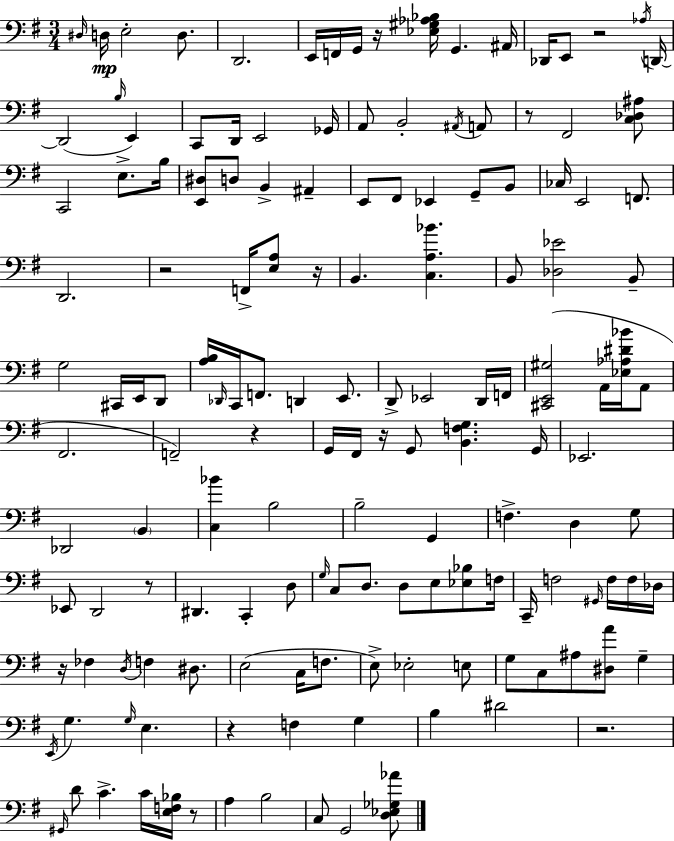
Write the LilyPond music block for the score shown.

{
  \clef bass
  \numericTimeSignature
  \time 3/4
  \key g \major
  \grace { dis16 }\mp d16 e2-. d8. | d,2. | e,16 f,16 g,16 r16 <ees gis aes bes>16 g,4. ais,16 | des,16 e,8 r2 \acciaccatura { aes16 } d,16~ | \break d,2( \grace { b16 } e,4) | c,8 d,16 e,2 ges,16 | a,8 b,2-. \acciaccatura { ais,16 } a,8 | r8 fis,2 <c des ais>8 | \break c,2 e8.-> b16 | <e, dis>8 d8 b,4-> ais,4-- | e,8 fis,8 ees,4 g,8-- b,8 | ces16 e,2 f,8. | \break d,2. | r2 f,16-> <e a>8 r16 | b,4. <c a bes'>4. | b,8 <des ees'>2 b,8-- | \break g2 cis,16 e,16 d,8 | <a b>16 \grace { des,16 } c,16 f,8. d,4 e,8. | d,8-> ees,2 d,16 f,16 | <cis, e, gis>2( a,16 <ees aes dis' bes'>16 a,8 | \break fis,2. | f,2--) r4 | g,16 fis,16 r16 g,8 <b, f g>4. g,16 | ees,2. | \break des,2 \parenthesize b,4 | <c bes'>4 b2 | b2-- g,4 | f4.-> d4 g8 | \break ees,8 d,2 r8 | dis,4. c,4-. d8 | \grace { g16 } c8 d8. d8 e8 <ees bes>8 f16 | c,16-- f2 \grace { gis,16 } f16 f16 des16 | \break r16 fes4 \acciaccatura { d16 } f4 dis8. | e2( c16 f8. | e8->) ees2-. e8 | g8 c8 ais8 <dis a'>8 g4-- | \break \acciaccatura { e,16 } g4. \grace { g16 } e4. | r4 f4 g4 | b4 dis'2 | r2. | \break \grace { gis,16 } d'8 c'4.-> c'16 <e f bes>16 r8 | a4 b2 | c8 g,2 <d ees ges aes'>8 | \bar "|."
}